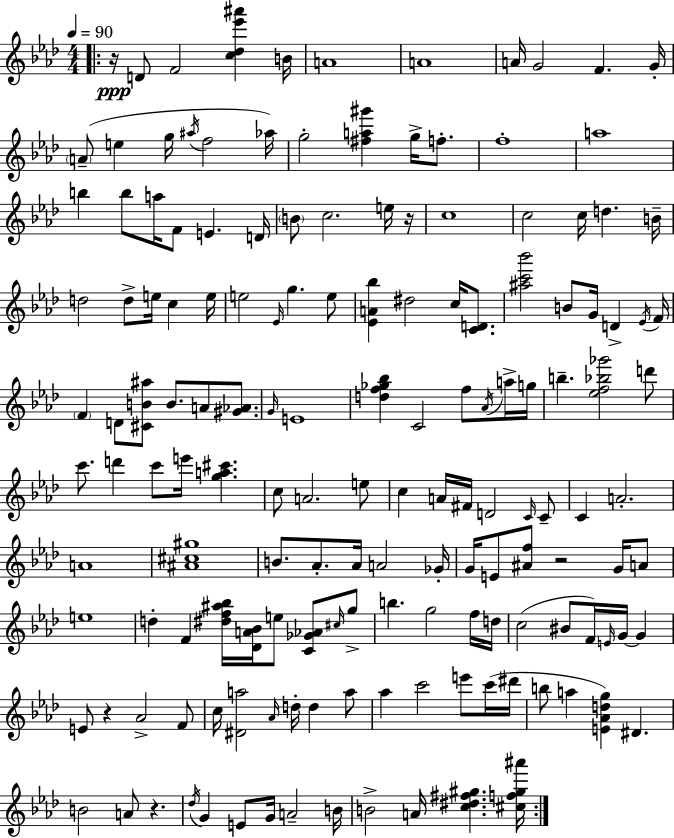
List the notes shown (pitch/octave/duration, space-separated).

R/s D4/e F4/h [C5,Db5,Eb6,A#6]/q B4/s A4/w A4/w A4/s G4/h F4/q. G4/s A4/e E5/q G5/s {A#5/s} F5/h Ab5/s G5/h [F#5,A5,G#6]/q G5/s F5/e. F5/w A5/w B5/q B5/e A5/s F4/e E4/q. D4/s B4/e C5/h. E5/s R/s C5/w C5/h C5/s D5/q. B4/s D5/h D5/e E5/s C5/q E5/s E5/h {Eb4/s} G5/q. E5/e [Eb4,A4,Bb5]/q D#5/h C5/s [C4,D4]/e. [A#5,C6,Bb6]/h B4/e G4/s D4/q {Eb4/s} F4/s F4/q D4/e [C#4,B4,A#5]/e B4/e. A4/e [G#4,Ab4]/e. {G4/s} E4/w [D5,F5,Gb5,Bb5]/q C4/h F5/e {Ab4/s} A5/s G5/s B5/q. [Eb5,F5,Bb5,Gb6]/h D6/e C6/e. D6/q C6/e E6/s [G5,A5,C#6]/q. C5/e A4/h. E5/e C5/q A4/s F#4/s D4/h {C4/s} C4/e C4/q A4/h. A4/w [A#4,C#5,G#5]/w B4/e. Ab4/e. Ab4/s A4/h Gb4/s G4/s E4/e [A#4,F5]/e R/h G4/s A4/e E5/w D5/q F4/q [D#5,F5,A#5,Bb5]/s [Db4,A4,Bb4]/s E5/e [C4,Gb4,Ab4]/e {C#5/s} G5/e B5/q. G5/h F5/s D5/s C5/h B#4/e F4/s {E4/s} G4/s G4/q E4/e R/q Ab4/h F4/e C5/s [D#4,A5]/h {Ab4/s} D5/s D5/q A5/e Ab5/q C6/h E6/e C6/s D#6/s B5/e A5/q [E4,Ab4,D5,G5]/q D#4/q. B4/h A4/e R/q. {Db5/s} G4/q E4/e G4/s A4/h B4/s B4/h A4/s [C5,D#5,F#5,G#5]/q. [C#5,F5,G#5,A#6]/s